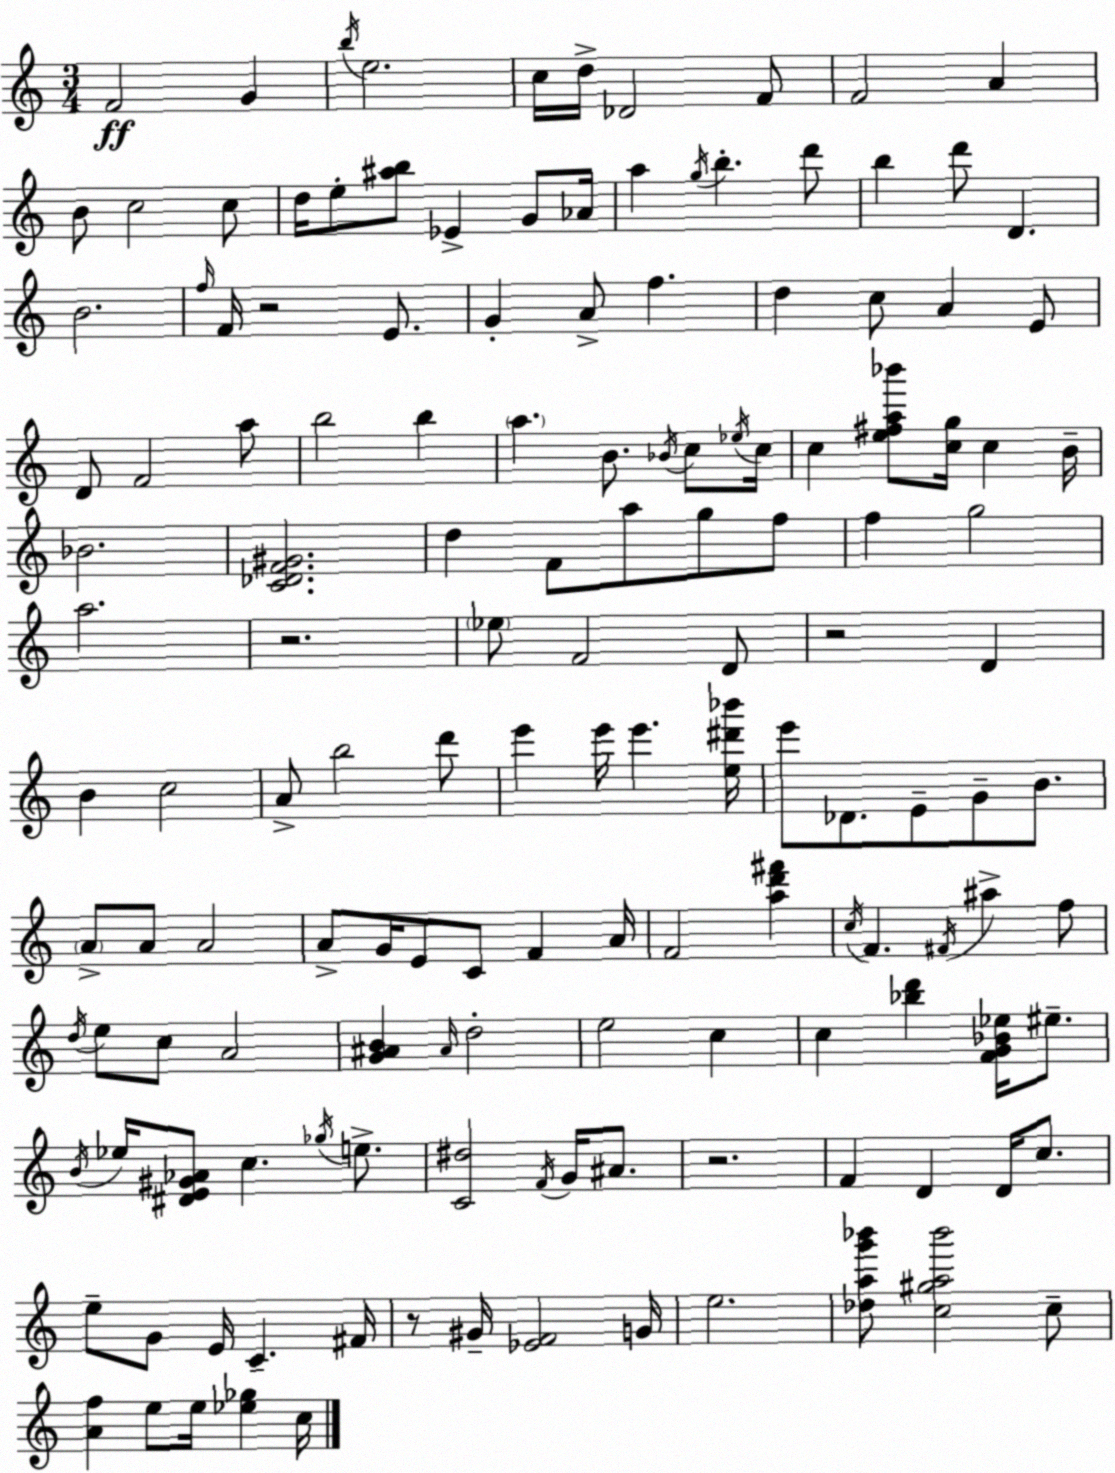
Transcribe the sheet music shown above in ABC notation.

X:1
T:
M:3/4
L:1/8
K:C
!ff!F4 G2 | {/b/2} e6 | c/2 !accent!d/2 _D4 F | F4 A2 |
B c4 c | d/2 .e [^ab] !accent!_E2 G _A/2 | a2 {/g/2} .b3 d' | b2 d' D3 |
B6 | {f/2} F/2 z4 E3/2 | .G2 !accent!A f3 | d2 c A2 E |
D F4 a | b4 b2 | a3 B3/2 {/_B/2} c {/_e/2} c/2 | c2 [e^fa_b'] [cg]/2 c2 !tenuto!=B/2 |
_B6 | [C_DF^G]6 | d2 F a g f | f2 g4 |
a6 | z6 | _e F4 D | z4 D2 |
B2 c4 | !accent!A b4 d' | e'2 e'/2 e'3 [e^d'_b']/2 | e' _D3/2 !tenuto!E !tenuto!G B3/2 |
!accent!A A A4 | !accent!A G/2 E C F2 A/2 | F4 [ad'^f']2 | {/c/2} F3 {/^F/2} !accent!^a2 =f |
{/d/2} e c A4 | [G^AB]2 {^A/2} .d4 | e4 c2 | c2 [_bd']2 [FG_B_e]/2 !tenuto!^e3/2 |
{/B/2} _e/2 [^D=E^G_A] c3 {/_g/2} !accent!=e3/2 | [C^d]4 {/F/2} G/2 ^A3/2 | z6 | F2 D2 D/2 c3/2 |
!tenuto!e G E/2 !tenuto!C3 ^F/2 | z !tenuto!^G/2 [_EF]4 =G/2 | e6 | [_dag'_b'] [c^ga_b']4 !tenuto!c |
[Af]2 e e/2 [_e_g]2 c/2 |]